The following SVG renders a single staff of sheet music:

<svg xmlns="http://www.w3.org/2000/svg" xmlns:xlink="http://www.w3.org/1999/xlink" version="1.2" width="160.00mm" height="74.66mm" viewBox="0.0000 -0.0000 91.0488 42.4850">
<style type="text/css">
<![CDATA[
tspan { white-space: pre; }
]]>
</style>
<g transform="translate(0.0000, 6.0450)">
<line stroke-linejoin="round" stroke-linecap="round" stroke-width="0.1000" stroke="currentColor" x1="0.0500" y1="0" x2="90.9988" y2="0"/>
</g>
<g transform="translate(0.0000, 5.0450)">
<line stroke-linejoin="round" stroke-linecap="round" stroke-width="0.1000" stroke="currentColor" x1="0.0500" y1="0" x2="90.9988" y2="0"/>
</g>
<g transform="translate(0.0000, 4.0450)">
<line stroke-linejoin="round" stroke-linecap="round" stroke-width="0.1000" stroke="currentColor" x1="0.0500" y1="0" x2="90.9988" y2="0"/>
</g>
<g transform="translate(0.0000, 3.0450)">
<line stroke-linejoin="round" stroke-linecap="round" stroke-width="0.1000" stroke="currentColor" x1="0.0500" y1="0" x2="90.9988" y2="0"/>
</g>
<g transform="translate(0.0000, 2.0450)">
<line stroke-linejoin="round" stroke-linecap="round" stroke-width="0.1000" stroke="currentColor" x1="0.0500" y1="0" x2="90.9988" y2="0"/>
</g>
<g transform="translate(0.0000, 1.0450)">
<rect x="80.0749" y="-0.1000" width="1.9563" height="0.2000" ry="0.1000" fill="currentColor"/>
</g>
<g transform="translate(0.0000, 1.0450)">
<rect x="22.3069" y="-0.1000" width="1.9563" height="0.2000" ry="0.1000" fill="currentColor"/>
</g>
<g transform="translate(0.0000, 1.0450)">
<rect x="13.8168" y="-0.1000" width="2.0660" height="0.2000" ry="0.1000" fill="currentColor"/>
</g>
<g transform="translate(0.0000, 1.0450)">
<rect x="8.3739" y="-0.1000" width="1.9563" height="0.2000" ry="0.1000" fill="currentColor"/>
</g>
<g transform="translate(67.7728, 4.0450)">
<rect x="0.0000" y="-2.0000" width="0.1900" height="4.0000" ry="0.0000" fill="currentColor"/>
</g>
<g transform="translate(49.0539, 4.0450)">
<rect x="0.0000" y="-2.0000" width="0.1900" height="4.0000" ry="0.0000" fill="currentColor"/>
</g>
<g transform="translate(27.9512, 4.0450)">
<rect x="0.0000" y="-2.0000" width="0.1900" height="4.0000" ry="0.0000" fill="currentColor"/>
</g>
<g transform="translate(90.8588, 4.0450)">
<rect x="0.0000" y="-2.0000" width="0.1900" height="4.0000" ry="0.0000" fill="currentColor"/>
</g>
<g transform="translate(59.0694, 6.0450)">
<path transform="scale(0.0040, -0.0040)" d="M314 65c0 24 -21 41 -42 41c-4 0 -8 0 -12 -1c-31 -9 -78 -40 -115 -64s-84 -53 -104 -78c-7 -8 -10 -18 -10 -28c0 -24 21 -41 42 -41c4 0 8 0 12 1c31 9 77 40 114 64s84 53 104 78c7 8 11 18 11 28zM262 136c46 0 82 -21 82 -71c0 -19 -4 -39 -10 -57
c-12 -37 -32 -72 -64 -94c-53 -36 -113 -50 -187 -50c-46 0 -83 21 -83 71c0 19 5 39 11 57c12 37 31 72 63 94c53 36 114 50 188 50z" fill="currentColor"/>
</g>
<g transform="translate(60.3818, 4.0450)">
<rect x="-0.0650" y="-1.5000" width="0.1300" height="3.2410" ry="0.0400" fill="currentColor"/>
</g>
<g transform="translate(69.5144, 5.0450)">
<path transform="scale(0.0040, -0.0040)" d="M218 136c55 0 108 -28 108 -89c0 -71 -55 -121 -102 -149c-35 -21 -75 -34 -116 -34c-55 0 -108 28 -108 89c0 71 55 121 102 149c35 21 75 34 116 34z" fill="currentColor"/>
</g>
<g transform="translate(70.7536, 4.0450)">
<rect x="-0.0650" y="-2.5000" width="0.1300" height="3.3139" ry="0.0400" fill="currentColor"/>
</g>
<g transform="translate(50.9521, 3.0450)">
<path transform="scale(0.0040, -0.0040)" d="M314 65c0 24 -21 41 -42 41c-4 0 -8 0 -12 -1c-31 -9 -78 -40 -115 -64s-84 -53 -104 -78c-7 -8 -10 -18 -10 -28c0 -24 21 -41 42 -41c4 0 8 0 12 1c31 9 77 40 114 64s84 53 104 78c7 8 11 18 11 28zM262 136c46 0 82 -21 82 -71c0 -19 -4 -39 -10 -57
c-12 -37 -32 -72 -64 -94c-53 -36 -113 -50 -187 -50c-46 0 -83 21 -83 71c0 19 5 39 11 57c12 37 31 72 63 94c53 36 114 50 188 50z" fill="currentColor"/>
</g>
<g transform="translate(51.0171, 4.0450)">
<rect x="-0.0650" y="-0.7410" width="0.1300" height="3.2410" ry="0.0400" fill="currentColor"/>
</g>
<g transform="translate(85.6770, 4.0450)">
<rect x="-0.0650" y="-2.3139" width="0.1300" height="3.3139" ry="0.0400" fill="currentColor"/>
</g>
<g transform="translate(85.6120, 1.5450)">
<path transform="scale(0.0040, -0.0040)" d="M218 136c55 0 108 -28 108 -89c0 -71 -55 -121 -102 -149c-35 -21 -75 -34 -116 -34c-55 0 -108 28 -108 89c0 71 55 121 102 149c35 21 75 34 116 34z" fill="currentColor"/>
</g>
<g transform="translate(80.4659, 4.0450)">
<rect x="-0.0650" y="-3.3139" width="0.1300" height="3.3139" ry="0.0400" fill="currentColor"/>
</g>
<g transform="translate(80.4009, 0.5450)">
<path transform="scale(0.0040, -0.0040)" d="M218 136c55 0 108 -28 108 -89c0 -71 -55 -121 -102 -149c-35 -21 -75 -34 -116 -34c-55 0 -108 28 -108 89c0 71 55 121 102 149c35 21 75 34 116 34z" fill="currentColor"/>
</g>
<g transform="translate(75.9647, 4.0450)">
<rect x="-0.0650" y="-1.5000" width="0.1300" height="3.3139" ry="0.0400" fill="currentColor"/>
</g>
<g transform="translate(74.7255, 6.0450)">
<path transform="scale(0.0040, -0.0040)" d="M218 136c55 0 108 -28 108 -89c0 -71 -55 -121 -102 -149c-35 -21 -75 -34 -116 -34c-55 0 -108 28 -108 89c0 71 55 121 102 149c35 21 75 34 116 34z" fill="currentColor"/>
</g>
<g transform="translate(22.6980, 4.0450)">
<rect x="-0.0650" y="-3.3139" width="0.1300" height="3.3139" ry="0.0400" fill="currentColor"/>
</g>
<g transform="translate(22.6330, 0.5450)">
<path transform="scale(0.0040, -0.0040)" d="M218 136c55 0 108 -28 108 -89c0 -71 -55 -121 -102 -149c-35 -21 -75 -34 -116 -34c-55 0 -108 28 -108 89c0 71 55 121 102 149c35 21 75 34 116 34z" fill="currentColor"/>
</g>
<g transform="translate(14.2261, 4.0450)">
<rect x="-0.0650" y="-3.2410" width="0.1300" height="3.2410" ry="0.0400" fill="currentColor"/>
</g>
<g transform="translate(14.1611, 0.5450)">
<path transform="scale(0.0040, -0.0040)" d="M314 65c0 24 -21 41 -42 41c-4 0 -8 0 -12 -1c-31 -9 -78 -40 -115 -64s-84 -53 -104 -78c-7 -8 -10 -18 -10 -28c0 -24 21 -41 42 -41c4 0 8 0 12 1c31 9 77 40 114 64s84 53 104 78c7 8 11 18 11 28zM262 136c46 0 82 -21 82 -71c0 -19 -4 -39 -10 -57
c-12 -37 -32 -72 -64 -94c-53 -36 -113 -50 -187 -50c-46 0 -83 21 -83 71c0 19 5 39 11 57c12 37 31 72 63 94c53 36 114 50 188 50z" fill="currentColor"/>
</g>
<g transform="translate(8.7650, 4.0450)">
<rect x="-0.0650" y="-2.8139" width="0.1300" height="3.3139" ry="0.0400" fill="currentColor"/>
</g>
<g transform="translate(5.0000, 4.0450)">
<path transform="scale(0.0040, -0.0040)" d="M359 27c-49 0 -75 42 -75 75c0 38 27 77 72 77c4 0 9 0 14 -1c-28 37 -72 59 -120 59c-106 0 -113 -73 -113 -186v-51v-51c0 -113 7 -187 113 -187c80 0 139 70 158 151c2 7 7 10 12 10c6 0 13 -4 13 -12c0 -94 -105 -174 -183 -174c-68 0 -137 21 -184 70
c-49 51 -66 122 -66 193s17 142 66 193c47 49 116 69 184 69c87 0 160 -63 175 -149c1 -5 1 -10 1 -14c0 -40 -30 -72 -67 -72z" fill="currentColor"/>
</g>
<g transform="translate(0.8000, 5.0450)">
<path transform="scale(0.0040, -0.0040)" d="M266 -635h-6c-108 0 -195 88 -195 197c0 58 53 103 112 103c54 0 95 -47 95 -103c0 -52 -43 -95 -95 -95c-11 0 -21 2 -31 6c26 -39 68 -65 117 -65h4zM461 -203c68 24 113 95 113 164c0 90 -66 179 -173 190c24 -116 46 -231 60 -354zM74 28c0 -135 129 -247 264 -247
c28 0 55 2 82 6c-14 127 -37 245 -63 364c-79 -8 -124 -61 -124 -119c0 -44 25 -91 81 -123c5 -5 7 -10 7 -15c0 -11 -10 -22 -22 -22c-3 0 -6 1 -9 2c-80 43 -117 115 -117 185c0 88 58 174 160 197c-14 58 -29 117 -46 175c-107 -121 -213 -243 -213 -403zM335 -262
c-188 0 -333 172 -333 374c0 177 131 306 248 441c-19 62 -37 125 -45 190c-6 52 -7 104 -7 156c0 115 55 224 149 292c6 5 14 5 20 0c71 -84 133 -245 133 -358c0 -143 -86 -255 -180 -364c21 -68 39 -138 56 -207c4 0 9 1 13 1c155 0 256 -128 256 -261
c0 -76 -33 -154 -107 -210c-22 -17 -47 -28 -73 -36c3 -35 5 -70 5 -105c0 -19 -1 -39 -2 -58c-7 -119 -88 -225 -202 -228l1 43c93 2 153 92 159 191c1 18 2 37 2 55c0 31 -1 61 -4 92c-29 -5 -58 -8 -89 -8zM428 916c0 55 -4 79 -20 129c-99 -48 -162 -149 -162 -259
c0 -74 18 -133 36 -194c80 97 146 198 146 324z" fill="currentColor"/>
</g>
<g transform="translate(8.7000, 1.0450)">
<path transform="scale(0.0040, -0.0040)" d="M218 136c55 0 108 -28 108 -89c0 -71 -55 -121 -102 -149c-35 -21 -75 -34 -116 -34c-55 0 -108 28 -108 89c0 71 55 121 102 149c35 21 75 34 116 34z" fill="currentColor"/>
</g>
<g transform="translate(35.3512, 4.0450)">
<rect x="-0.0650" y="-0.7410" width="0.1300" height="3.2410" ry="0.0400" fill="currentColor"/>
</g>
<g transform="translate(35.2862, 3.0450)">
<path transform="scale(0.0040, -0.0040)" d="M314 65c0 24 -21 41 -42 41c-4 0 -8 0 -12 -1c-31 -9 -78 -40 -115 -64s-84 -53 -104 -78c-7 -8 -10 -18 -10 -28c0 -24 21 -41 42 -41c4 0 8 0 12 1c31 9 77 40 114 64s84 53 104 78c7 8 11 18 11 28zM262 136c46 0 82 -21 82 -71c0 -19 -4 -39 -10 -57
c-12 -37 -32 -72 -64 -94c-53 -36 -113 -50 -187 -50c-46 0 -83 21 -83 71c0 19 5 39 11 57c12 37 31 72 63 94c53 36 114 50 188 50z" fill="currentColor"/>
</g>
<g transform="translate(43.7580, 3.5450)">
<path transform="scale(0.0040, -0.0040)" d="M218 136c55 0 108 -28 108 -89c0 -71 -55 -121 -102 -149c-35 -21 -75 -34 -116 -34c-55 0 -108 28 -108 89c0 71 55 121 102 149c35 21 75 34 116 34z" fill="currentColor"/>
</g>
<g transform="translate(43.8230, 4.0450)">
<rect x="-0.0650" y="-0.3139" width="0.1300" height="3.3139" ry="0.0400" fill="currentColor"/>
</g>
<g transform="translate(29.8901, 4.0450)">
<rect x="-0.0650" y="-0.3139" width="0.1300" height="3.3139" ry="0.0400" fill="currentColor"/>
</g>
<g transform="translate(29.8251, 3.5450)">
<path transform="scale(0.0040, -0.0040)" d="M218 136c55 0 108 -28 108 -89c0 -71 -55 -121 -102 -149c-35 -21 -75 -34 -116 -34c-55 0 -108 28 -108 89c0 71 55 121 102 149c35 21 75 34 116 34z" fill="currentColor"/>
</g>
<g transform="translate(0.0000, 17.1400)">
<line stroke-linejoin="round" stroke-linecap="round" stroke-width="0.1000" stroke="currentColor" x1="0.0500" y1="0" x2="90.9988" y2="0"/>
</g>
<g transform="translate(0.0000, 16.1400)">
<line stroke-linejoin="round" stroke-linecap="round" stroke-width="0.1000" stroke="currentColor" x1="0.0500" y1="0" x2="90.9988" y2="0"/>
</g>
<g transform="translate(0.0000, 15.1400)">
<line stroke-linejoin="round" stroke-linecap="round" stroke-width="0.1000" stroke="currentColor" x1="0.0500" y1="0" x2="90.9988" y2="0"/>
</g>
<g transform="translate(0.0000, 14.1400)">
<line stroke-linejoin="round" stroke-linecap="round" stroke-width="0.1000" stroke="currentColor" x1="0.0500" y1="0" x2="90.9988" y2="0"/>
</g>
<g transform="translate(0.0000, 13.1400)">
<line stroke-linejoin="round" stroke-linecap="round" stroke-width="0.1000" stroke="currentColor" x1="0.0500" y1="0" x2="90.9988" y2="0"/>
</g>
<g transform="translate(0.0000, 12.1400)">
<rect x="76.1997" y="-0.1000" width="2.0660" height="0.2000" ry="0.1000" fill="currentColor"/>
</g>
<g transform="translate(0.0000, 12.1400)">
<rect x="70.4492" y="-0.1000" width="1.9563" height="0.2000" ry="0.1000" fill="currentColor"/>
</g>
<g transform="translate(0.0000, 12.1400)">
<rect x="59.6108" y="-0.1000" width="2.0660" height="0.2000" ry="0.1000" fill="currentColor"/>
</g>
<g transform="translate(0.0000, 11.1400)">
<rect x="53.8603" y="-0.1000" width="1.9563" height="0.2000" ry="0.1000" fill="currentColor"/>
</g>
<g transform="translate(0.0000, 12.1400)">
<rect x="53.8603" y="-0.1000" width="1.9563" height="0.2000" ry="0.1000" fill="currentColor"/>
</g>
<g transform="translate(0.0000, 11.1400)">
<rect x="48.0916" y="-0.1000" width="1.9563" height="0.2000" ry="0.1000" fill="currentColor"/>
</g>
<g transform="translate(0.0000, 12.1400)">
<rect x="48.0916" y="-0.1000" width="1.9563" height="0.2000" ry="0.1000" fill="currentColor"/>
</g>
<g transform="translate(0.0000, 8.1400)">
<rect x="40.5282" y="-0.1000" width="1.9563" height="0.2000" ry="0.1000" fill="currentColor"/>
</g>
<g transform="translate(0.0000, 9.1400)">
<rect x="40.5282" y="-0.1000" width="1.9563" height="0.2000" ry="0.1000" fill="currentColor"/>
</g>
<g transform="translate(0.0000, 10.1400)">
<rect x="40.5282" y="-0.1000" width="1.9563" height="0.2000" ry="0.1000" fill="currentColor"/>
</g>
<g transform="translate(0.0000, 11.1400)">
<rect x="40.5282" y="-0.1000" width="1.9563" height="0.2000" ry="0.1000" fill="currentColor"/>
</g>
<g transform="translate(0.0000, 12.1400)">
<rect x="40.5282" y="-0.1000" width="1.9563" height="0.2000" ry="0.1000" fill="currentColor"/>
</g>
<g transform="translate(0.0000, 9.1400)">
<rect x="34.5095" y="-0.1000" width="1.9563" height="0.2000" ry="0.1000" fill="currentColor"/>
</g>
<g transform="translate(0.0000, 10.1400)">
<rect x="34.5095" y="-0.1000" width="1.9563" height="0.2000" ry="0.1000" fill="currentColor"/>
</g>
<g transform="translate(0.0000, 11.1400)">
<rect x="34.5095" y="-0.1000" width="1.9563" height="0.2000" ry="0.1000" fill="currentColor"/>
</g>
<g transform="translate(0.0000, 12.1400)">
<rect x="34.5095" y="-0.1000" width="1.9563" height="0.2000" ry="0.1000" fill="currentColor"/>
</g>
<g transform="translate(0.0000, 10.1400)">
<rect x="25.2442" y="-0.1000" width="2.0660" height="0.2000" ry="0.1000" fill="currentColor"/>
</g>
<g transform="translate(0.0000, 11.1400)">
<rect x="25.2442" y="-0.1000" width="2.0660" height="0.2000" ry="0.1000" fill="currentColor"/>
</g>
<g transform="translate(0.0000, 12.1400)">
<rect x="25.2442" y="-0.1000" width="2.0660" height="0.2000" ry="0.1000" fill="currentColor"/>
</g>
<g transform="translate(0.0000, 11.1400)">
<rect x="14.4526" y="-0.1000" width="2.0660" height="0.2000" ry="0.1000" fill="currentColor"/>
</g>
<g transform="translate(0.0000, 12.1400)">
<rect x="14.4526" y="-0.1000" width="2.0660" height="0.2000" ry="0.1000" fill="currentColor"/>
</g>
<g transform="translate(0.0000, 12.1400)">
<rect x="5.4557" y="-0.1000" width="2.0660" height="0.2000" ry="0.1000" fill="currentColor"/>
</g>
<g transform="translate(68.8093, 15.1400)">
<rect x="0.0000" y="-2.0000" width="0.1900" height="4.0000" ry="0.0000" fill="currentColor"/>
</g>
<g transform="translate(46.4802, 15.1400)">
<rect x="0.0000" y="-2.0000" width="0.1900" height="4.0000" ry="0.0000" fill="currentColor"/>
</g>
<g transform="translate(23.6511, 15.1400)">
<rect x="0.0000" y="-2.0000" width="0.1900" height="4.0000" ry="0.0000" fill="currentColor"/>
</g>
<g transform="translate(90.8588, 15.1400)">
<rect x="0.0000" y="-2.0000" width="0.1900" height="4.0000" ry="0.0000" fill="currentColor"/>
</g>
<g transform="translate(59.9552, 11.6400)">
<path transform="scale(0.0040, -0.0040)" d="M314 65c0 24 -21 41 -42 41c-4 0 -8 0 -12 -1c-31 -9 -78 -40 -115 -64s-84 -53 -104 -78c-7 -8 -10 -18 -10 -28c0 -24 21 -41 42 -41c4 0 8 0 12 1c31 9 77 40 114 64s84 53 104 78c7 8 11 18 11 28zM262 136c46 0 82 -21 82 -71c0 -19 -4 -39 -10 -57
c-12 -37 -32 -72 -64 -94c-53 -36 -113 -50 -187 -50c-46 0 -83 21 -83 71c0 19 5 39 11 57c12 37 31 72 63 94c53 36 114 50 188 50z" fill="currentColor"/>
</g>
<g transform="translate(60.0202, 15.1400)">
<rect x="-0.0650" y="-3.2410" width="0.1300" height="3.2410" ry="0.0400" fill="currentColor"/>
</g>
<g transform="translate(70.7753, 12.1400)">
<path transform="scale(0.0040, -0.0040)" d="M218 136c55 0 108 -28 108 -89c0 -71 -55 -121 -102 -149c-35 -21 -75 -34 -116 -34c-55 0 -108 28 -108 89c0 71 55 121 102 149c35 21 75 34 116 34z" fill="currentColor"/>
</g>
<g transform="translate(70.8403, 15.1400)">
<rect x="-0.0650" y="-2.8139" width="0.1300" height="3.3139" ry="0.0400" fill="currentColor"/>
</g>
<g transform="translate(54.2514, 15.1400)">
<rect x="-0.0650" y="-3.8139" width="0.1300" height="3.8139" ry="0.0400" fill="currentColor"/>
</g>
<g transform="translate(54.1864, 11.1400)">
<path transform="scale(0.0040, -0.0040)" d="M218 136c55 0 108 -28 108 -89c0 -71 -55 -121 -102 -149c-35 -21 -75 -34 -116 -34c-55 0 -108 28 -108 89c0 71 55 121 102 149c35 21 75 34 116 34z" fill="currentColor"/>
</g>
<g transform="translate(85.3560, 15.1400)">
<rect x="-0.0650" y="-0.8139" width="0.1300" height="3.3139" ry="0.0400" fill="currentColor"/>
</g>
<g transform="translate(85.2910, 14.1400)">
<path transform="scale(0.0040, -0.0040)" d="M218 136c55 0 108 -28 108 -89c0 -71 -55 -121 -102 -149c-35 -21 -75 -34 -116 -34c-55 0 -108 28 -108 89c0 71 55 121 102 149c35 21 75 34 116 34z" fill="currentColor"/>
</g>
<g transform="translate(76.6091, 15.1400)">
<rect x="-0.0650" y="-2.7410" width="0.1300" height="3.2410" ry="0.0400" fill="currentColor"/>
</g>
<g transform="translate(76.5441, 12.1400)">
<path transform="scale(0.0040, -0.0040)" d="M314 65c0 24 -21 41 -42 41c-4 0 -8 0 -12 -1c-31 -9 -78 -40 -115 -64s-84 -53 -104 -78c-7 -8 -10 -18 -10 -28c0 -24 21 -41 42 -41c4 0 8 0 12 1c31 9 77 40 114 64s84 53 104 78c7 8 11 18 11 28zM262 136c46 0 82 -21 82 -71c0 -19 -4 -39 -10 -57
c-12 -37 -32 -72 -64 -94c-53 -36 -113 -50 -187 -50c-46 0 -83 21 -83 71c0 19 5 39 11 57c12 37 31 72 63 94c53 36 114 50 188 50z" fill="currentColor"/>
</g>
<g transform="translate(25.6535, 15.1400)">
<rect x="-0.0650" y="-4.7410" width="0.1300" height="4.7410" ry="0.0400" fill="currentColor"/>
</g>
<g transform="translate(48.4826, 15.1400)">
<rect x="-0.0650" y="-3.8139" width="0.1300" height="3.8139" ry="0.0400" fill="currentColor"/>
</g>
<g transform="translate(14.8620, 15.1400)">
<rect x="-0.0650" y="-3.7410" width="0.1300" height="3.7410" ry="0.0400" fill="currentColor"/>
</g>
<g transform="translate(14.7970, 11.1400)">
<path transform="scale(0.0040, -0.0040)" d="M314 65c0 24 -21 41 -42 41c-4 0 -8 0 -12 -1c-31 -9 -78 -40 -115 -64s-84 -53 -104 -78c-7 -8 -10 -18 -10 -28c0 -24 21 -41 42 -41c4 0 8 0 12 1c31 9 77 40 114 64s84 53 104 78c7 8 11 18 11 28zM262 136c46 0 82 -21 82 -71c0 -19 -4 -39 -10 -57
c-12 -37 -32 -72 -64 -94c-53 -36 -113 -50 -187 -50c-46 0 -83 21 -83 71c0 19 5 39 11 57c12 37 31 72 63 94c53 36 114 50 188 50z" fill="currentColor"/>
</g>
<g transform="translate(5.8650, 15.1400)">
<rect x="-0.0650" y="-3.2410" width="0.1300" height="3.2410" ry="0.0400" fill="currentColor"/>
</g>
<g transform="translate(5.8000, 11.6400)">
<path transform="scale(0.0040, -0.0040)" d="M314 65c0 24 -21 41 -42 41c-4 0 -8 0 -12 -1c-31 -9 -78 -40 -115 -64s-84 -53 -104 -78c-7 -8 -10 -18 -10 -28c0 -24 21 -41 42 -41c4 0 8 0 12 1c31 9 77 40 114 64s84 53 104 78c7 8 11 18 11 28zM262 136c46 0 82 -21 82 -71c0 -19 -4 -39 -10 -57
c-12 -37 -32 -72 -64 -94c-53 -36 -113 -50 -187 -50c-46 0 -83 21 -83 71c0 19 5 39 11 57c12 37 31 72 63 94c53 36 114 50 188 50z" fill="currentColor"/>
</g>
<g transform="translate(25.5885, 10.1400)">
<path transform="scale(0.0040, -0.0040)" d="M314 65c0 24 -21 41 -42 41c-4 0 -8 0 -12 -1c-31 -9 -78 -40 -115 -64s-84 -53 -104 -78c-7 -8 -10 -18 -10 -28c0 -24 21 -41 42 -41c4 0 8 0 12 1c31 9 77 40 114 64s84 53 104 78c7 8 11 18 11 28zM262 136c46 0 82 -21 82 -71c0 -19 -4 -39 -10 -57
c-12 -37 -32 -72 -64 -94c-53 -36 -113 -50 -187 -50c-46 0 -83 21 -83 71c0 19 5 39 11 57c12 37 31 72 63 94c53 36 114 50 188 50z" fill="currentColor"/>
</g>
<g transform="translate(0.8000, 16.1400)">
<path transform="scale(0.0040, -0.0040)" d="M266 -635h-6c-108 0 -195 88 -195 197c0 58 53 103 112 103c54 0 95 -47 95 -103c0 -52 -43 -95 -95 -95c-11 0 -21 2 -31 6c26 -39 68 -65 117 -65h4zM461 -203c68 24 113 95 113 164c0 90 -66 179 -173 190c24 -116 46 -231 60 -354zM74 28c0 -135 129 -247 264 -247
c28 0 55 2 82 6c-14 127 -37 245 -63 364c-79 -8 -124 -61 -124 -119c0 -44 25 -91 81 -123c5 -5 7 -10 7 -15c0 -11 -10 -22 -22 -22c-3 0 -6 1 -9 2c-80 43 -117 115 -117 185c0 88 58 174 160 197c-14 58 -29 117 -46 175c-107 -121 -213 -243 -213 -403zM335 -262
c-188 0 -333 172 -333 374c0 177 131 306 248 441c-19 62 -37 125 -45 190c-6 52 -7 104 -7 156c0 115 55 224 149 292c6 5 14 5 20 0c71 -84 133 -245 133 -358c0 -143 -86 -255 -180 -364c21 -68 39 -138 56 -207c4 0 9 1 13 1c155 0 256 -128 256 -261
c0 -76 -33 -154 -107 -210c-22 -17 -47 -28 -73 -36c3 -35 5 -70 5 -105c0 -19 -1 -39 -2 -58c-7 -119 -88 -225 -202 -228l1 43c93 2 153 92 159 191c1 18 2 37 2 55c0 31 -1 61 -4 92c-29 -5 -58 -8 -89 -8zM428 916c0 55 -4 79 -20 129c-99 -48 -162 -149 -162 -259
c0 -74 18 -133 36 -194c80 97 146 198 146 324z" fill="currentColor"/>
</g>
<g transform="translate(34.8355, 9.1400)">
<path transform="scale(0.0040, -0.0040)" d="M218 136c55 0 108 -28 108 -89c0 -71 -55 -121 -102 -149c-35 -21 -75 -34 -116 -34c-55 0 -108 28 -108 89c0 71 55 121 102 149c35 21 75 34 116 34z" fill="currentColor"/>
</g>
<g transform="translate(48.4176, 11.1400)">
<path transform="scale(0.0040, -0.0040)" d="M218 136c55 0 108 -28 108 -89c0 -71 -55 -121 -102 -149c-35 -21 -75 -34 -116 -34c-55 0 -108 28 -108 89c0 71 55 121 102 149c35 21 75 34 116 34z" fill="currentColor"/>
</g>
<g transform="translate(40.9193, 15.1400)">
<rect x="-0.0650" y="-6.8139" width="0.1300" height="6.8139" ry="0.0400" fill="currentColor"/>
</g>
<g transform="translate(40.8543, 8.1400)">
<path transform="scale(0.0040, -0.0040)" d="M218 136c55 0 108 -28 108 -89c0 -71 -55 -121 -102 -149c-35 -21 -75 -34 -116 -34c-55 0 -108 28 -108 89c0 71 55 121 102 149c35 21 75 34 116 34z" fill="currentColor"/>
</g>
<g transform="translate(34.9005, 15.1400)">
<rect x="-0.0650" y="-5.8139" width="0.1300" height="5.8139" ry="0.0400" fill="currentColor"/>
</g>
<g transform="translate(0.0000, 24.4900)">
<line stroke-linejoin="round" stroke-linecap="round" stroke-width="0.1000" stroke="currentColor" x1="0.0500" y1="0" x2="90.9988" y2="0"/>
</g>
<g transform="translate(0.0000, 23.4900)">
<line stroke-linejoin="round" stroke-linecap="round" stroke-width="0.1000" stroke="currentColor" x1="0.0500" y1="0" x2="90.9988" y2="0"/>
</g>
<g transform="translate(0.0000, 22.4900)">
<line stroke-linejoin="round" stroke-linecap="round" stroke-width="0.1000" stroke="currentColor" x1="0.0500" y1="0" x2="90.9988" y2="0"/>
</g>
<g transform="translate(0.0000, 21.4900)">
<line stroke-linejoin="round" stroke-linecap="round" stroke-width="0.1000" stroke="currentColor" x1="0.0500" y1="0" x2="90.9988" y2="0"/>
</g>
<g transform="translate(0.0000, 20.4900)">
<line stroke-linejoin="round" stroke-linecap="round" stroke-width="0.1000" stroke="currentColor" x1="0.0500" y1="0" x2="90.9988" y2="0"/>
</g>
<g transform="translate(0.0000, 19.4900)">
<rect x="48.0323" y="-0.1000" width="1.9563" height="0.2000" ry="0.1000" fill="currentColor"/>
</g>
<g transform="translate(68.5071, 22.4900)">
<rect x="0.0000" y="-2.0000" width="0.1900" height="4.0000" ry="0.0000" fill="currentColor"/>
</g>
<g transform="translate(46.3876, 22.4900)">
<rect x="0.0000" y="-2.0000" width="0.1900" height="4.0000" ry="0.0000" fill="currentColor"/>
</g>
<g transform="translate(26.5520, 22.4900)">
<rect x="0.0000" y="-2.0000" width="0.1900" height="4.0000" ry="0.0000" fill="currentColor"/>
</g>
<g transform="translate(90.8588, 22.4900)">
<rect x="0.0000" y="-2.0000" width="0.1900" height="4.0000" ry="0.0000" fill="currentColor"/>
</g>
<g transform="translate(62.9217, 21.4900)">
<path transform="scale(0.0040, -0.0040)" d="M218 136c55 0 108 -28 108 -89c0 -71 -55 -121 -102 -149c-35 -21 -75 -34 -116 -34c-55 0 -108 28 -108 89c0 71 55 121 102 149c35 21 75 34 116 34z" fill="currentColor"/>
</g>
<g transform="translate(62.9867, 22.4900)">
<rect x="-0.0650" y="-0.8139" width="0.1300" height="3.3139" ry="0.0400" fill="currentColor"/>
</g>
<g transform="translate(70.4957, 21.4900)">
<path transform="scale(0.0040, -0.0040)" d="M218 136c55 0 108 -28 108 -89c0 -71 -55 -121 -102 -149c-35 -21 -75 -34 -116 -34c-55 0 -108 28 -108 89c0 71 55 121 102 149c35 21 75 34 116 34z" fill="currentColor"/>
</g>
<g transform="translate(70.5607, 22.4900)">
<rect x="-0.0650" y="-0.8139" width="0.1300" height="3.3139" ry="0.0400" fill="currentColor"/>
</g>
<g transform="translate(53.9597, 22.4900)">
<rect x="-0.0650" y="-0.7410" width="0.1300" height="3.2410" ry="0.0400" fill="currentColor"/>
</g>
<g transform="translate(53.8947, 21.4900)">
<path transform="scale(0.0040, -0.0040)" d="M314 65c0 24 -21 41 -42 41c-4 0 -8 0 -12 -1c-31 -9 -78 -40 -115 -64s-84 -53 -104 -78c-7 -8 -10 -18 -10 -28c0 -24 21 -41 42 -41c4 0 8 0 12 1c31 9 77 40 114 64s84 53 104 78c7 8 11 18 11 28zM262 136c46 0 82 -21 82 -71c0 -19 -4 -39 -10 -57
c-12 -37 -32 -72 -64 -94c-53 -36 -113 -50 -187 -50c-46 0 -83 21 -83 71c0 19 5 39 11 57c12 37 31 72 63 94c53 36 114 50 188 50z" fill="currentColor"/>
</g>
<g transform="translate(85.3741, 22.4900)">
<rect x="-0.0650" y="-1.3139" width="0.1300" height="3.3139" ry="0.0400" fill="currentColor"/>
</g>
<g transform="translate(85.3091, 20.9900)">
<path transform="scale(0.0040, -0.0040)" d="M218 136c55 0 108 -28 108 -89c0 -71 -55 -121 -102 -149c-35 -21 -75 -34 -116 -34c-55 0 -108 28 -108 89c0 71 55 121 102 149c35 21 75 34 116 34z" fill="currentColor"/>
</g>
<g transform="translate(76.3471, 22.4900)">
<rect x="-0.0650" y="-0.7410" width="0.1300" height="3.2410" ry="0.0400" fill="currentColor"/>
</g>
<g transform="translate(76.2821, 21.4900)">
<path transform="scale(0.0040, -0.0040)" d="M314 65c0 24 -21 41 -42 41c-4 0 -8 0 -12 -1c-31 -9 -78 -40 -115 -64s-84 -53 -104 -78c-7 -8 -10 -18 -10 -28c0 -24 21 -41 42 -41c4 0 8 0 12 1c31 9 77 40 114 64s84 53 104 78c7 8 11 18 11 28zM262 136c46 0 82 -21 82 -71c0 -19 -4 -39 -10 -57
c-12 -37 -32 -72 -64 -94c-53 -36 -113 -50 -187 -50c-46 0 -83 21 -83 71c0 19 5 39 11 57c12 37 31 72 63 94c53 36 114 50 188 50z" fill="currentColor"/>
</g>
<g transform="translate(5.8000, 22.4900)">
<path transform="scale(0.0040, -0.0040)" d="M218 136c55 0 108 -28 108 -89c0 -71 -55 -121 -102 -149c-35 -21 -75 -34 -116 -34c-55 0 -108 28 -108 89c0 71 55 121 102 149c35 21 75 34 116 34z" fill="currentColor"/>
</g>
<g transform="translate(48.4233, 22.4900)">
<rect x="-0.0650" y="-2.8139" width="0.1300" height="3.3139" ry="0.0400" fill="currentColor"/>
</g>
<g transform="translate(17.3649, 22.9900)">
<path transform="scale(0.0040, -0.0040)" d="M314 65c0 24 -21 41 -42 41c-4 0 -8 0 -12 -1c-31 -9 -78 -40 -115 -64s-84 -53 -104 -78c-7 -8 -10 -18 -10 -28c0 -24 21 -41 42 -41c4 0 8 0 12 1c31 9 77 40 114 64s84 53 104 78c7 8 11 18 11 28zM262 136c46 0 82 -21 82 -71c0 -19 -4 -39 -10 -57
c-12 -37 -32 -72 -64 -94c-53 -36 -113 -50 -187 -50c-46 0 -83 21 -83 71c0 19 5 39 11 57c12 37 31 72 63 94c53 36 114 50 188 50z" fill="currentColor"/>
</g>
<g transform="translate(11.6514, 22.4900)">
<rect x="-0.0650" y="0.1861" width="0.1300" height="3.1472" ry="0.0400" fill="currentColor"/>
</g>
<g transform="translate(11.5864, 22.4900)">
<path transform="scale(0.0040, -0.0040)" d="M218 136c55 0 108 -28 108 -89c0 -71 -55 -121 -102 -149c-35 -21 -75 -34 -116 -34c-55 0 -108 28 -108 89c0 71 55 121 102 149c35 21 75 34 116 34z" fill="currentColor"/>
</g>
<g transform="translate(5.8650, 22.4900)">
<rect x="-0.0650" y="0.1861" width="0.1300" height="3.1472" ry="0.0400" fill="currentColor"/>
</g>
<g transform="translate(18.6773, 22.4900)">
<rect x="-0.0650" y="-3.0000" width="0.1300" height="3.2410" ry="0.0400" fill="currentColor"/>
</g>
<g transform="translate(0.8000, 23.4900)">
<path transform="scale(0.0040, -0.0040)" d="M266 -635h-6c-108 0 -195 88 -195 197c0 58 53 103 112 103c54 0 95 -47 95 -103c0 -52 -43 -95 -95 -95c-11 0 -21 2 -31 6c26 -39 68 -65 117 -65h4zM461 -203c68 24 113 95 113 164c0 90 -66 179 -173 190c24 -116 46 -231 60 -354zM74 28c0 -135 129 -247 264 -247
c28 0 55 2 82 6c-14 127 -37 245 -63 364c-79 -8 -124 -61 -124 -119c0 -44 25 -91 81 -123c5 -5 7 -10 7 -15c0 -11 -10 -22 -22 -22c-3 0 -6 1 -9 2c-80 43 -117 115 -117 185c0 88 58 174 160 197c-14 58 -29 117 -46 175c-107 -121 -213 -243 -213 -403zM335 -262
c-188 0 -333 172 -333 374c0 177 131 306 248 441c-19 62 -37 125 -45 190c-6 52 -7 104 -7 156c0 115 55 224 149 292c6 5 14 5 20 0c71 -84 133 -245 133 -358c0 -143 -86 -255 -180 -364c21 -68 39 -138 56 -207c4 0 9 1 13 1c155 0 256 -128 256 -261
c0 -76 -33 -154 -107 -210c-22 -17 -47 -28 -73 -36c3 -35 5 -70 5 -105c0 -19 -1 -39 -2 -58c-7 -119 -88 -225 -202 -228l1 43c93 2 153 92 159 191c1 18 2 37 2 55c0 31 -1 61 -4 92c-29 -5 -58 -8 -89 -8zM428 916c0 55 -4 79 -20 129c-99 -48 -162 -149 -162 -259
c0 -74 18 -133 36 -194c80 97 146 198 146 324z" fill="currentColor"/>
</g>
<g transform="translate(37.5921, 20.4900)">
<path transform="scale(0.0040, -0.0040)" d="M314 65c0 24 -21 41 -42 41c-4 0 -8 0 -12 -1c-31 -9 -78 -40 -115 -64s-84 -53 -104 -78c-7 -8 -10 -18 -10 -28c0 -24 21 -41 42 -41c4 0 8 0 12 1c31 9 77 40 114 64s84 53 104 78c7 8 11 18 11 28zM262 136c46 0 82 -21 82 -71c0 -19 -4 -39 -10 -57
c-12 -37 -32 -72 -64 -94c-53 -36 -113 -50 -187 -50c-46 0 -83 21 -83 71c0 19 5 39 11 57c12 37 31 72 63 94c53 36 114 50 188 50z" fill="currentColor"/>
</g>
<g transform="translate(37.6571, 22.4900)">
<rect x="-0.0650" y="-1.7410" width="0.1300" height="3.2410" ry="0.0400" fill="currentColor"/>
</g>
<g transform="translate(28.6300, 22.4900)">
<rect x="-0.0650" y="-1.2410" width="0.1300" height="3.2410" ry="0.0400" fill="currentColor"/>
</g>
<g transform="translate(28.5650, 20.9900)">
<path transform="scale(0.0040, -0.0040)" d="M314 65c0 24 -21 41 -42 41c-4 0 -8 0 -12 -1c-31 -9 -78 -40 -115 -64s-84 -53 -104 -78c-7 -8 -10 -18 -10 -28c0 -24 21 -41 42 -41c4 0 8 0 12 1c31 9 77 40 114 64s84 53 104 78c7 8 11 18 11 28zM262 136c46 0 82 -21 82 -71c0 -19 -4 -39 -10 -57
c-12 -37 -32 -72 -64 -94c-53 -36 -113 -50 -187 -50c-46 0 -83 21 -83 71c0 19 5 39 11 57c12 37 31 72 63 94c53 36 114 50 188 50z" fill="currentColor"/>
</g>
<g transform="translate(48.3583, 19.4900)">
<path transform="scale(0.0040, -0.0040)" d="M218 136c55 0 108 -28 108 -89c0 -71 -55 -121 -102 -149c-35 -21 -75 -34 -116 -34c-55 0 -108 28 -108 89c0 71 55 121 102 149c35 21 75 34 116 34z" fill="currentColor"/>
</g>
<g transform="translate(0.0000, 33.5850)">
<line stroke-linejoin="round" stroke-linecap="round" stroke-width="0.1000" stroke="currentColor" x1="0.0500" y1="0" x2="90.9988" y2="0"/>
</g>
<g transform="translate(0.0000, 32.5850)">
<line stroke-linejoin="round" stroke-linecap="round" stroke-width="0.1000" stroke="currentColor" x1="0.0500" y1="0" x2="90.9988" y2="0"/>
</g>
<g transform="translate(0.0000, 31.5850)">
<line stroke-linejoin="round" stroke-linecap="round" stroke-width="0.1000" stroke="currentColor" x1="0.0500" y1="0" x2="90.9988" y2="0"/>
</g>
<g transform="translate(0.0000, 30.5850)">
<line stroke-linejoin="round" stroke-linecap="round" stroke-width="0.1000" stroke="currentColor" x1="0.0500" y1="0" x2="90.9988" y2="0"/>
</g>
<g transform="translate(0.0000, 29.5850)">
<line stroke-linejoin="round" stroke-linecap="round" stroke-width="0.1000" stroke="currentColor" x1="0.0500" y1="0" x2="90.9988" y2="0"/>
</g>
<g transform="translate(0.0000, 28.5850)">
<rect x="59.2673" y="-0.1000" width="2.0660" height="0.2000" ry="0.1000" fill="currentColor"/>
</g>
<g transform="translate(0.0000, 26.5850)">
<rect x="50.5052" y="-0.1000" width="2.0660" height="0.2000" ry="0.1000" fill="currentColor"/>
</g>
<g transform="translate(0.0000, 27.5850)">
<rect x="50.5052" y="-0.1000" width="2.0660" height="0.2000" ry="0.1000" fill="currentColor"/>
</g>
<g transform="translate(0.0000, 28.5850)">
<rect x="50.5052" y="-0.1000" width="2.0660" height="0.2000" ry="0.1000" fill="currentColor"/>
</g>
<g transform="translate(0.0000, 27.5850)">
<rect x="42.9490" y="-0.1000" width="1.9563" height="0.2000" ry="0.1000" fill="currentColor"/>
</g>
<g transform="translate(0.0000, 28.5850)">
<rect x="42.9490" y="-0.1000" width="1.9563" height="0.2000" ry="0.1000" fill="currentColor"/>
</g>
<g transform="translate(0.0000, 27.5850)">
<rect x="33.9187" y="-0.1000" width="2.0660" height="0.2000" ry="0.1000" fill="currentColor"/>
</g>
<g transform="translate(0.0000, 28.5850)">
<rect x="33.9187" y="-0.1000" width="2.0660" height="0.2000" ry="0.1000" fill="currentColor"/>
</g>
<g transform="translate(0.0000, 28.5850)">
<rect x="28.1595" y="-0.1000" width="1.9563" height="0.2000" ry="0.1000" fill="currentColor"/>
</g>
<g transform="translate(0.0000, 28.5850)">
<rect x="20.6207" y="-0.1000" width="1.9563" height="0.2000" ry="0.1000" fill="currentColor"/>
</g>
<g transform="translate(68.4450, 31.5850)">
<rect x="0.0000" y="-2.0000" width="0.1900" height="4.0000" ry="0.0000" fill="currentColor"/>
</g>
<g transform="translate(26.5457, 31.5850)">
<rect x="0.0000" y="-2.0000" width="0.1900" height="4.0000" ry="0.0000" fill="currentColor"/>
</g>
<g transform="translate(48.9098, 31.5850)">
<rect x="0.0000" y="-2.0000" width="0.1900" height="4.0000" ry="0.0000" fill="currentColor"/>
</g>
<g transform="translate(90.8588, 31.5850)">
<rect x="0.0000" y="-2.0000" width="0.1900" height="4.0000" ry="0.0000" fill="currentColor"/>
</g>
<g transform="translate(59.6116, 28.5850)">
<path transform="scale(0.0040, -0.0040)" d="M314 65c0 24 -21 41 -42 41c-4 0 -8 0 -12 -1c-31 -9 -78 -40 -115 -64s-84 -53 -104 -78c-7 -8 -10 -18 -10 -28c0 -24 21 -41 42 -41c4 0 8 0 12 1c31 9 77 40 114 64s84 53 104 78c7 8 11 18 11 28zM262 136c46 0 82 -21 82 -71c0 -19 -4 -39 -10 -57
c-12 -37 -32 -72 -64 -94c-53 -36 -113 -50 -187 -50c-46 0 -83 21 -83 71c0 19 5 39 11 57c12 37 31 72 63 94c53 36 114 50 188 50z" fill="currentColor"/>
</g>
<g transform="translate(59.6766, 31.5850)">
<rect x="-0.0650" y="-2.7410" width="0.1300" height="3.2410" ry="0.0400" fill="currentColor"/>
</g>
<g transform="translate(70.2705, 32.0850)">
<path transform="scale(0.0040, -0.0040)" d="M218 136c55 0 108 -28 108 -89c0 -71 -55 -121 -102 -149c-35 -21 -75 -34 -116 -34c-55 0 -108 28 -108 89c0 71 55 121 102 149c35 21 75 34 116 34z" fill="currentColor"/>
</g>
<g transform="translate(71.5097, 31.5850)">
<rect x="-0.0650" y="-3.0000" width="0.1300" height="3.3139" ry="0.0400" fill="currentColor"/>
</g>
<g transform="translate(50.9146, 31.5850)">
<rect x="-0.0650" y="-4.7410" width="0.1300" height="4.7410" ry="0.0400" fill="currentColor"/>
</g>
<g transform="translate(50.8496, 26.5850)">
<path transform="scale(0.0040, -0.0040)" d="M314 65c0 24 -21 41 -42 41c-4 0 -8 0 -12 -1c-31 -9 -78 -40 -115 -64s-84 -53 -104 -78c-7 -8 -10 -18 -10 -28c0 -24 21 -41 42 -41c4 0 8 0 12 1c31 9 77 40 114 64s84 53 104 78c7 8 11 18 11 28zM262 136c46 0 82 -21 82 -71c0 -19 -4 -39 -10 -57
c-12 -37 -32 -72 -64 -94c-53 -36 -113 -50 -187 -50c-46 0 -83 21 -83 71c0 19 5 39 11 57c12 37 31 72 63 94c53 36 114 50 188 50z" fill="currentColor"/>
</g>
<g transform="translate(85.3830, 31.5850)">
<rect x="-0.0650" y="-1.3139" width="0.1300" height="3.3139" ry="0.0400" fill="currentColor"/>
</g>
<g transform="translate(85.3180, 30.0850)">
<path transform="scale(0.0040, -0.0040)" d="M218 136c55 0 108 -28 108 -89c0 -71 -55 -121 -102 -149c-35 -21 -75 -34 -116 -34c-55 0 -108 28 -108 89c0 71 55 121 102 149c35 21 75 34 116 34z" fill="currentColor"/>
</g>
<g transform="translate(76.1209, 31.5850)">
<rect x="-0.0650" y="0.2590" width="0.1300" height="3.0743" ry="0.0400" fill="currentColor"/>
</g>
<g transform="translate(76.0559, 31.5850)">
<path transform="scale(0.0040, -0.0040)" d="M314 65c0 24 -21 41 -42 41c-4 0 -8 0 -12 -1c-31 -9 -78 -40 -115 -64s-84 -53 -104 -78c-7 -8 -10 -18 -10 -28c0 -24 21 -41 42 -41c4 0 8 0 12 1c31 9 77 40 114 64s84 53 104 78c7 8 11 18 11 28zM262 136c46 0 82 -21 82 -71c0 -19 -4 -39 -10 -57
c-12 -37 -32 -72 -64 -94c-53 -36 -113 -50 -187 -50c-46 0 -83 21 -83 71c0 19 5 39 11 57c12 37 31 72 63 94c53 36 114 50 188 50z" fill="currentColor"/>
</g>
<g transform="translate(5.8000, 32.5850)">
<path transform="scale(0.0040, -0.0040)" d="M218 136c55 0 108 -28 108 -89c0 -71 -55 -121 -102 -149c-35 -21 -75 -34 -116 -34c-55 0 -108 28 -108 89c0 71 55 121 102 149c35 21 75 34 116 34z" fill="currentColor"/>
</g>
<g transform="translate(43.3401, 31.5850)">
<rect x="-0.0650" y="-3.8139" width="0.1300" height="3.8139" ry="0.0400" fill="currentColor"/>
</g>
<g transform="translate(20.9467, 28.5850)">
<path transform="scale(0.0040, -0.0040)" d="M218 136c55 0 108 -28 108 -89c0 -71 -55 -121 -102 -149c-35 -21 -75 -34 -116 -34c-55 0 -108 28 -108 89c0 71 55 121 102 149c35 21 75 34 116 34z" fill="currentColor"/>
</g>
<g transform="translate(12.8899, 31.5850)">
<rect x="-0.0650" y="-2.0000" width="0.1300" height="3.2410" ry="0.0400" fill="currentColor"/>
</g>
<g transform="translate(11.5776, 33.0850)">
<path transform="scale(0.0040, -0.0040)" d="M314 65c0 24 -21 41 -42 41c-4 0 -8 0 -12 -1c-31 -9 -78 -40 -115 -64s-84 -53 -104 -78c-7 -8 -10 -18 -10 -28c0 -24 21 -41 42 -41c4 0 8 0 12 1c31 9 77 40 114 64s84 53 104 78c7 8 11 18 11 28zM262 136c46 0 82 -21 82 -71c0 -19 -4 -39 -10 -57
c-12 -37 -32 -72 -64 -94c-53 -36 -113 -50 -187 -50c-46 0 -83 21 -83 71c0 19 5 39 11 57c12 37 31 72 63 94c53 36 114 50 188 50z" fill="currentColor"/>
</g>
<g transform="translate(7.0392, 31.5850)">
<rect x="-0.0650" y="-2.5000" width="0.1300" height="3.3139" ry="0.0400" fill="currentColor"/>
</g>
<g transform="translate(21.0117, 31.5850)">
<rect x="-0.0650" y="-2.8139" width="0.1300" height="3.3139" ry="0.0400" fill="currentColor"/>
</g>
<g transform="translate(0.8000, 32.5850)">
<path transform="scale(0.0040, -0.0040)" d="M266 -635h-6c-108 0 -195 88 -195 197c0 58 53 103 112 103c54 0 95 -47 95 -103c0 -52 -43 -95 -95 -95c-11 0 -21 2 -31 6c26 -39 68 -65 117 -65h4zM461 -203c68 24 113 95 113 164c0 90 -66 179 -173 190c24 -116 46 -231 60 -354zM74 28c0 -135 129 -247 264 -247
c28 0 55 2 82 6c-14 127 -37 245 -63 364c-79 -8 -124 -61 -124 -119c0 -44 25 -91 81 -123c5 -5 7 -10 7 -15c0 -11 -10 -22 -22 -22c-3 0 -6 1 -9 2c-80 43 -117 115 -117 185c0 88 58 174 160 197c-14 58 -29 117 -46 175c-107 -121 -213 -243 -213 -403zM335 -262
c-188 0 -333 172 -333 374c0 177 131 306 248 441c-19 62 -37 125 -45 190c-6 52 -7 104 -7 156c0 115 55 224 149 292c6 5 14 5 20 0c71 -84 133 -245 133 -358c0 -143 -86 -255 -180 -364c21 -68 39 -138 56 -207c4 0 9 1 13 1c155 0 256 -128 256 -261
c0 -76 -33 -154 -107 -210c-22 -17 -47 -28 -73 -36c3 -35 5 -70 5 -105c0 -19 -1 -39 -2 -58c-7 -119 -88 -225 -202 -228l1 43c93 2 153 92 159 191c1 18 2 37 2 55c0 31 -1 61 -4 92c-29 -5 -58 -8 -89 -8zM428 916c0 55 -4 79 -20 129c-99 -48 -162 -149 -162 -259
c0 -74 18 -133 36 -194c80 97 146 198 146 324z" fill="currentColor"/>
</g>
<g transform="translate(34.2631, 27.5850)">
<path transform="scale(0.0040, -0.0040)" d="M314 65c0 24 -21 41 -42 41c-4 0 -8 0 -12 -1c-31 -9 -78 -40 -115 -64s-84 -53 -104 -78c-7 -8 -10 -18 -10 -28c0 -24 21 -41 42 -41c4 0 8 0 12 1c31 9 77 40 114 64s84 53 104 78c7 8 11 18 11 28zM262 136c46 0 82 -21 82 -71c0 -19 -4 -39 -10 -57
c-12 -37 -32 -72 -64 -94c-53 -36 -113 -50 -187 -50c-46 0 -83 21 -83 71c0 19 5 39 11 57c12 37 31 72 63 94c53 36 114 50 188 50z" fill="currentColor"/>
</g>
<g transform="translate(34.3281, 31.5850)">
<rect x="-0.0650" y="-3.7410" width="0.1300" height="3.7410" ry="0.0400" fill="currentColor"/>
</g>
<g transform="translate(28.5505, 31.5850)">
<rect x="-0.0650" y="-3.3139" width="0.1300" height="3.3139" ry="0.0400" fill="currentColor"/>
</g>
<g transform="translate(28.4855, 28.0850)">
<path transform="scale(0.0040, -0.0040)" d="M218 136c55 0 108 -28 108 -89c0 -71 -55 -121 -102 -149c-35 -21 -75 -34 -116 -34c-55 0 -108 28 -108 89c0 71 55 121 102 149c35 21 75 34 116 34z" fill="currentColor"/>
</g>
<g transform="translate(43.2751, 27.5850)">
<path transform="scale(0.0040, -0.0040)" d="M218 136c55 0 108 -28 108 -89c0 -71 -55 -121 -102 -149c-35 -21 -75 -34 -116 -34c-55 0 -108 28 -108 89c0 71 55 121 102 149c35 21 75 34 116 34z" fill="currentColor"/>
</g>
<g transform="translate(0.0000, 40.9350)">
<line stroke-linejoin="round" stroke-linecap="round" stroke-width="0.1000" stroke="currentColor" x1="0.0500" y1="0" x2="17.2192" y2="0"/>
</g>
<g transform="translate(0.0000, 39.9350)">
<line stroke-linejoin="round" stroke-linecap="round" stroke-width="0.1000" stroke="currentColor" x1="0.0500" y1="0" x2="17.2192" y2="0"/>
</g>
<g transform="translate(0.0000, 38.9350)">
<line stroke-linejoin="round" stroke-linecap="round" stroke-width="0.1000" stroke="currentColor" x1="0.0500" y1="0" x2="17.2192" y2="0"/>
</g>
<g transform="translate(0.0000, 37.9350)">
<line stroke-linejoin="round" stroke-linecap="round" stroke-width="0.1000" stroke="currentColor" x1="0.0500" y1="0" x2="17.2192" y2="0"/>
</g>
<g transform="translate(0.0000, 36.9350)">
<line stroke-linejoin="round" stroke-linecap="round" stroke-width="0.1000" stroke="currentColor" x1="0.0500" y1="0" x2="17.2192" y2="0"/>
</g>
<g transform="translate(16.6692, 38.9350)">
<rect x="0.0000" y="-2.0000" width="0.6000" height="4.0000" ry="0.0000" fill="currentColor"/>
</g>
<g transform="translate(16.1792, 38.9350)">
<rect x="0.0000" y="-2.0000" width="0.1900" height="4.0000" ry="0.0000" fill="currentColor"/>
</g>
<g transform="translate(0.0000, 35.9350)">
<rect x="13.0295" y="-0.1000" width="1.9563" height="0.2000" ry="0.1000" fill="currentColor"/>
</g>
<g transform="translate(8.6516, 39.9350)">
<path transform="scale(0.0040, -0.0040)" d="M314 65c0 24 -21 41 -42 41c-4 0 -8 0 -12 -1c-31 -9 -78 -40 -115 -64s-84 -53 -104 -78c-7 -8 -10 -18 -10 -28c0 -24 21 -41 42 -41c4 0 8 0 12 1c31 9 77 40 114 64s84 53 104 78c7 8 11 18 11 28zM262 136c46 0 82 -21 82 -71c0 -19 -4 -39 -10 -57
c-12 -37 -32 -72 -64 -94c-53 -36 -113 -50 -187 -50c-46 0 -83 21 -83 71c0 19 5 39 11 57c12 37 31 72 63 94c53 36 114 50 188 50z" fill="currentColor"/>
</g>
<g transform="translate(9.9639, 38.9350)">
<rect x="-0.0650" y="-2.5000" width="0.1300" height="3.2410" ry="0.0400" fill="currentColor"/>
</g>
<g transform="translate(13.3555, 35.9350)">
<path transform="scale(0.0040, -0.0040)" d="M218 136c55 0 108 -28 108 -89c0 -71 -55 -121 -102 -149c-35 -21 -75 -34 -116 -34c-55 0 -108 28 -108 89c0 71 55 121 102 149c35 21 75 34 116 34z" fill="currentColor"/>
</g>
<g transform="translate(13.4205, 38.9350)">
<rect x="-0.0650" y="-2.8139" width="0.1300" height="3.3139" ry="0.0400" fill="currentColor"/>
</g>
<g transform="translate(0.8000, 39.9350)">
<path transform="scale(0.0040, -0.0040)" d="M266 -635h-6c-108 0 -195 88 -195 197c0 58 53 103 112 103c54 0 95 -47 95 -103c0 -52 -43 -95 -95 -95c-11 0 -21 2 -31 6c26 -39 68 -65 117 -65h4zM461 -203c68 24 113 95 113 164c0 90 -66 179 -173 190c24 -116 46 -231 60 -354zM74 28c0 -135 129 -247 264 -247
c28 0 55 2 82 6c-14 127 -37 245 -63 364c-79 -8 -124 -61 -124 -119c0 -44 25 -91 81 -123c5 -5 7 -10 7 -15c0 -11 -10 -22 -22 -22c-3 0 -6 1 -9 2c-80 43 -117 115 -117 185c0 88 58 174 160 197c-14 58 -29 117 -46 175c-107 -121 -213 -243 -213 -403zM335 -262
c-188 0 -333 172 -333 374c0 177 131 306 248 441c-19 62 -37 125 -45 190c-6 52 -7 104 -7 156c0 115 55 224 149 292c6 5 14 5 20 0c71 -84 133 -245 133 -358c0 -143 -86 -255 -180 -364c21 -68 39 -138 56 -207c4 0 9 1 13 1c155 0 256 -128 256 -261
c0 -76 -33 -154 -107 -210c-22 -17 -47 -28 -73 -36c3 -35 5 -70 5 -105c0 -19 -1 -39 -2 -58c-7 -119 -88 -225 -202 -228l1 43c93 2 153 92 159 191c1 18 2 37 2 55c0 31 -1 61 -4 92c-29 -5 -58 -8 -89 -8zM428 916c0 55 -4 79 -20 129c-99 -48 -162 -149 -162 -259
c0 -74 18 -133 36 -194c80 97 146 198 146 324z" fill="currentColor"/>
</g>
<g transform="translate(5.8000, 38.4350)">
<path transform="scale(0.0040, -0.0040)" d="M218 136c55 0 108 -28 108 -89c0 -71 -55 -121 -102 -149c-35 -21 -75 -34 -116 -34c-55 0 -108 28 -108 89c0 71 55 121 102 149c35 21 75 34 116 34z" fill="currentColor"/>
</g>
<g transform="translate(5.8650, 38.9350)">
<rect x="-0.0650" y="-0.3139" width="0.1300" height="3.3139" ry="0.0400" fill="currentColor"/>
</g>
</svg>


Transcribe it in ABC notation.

X:1
T:
M:C
L:1/8
K:C
a2 b4 b2 | c2 d4 c2 | d4 E4 | G2 E2 b2 g2 |
b4 c'4 | e'4 g'2 b'2 | c'2 c'2 b4 | a2 a4 d2 |
B2 B2 A4 | e4 f4 | a2 d4 d2 | d2 d4 e2 |
G2 F4 a2 | b2 c'4 c'2 | e'4 a4 | A2 B4 e2 |
c2 G4 a2 |]